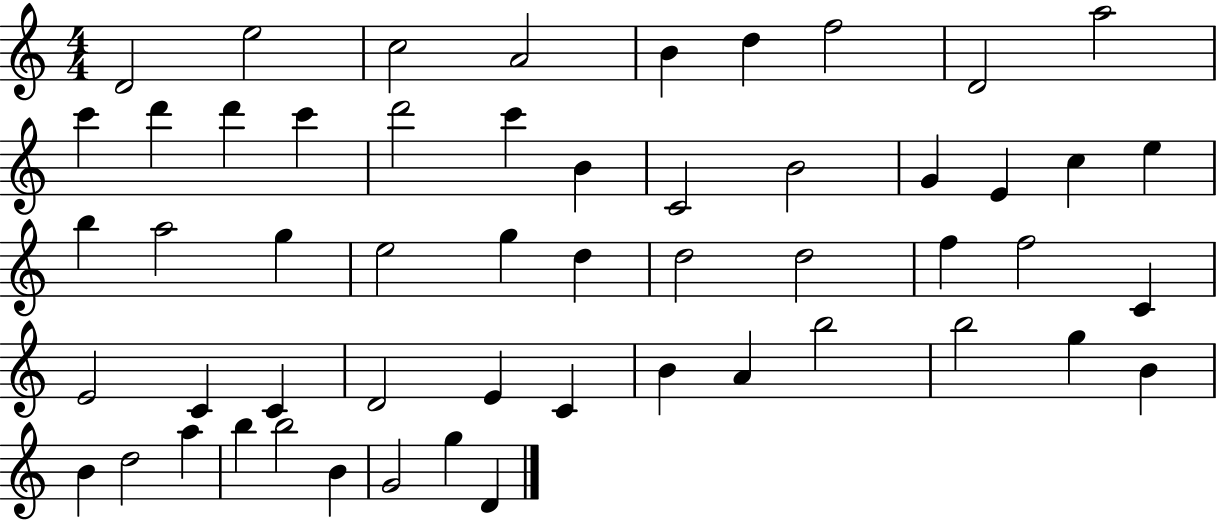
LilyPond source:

{
  \clef treble
  \numericTimeSignature
  \time 4/4
  \key c \major
  d'2 e''2 | c''2 a'2 | b'4 d''4 f''2 | d'2 a''2 | \break c'''4 d'''4 d'''4 c'''4 | d'''2 c'''4 b'4 | c'2 b'2 | g'4 e'4 c''4 e''4 | \break b''4 a''2 g''4 | e''2 g''4 d''4 | d''2 d''2 | f''4 f''2 c'4 | \break e'2 c'4 c'4 | d'2 e'4 c'4 | b'4 a'4 b''2 | b''2 g''4 b'4 | \break b'4 d''2 a''4 | b''4 b''2 b'4 | g'2 g''4 d'4 | \bar "|."
}